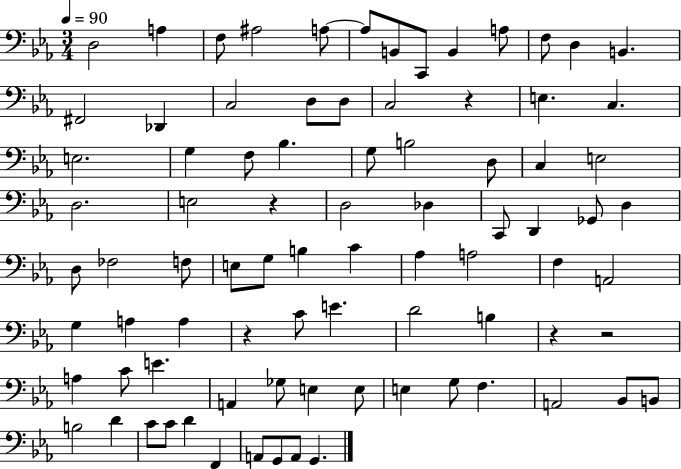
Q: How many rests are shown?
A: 5